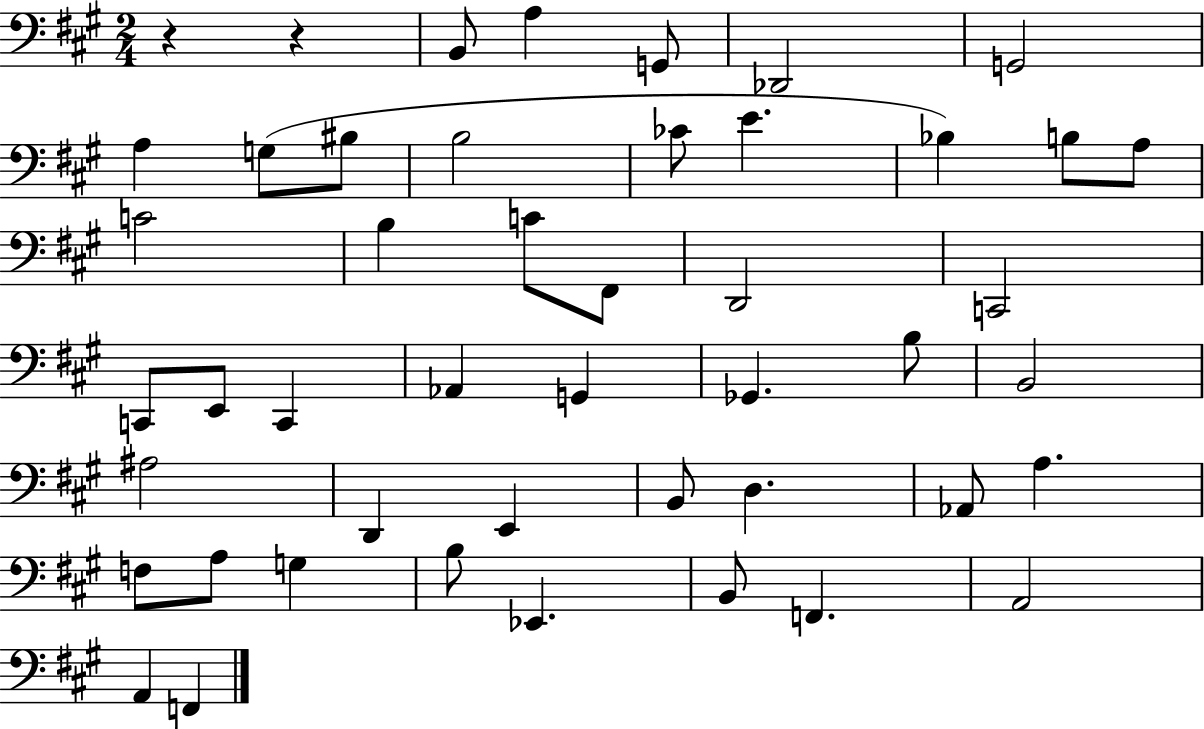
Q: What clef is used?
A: bass